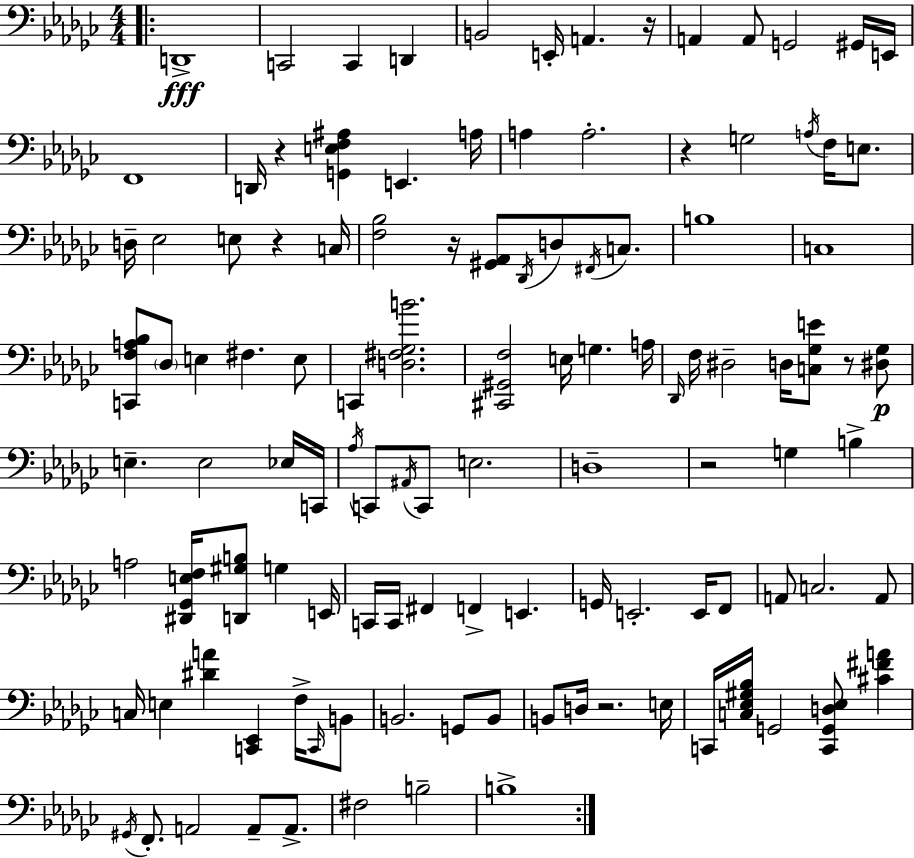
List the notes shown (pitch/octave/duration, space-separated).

D2/w C2/h C2/q D2/q B2/h E2/s A2/q. R/s A2/q A2/e G2/h G#2/s E2/s F2/w D2/s R/q [G2,E3,F3,A#3]/q E2/q. A3/s A3/q A3/h. R/q G3/h {A3/s} F3/s E3/e. D3/s Eb3/h E3/e R/q C3/s [F3,Bb3]/h R/s [G#2,Ab2]/e {Db2/s} D3/e {F#2/s} C3/e. B3/w C3/w [C2,F3,A3,Bb3]/e Db3/e E3/q F#3/q. E3/e C2/q [D3,F#3,Gb3,B4]/h. [C#2,G#2,F3]/h E3/s G3/q. A3/s {Db2/s} F3/s D#3/h D3/s [C3,Gb3,E4]/e R/e [D#3,Gb3]/e E3/q. E3/h Eb3/s C2/s {Ab3/s} C2/e {A#2/s} C2/e E3/h. D3/w R/h G3/q B3/q A3/h [D#2,Gb2,E3,F3]/s [D2,G#3,B3]/e G3/q E2/s C2/s C2/s F#2/q F2/q E2/q. G2/s E2/h. E2/s F2/e A2/e C3/h. A2/e C3/s E3/q [D#4,A4]/q [C2,Eb2]/q F3/s {C2/s} B2/e B2/h. G2/e B2/e B2/e D3/s R/h. E3/s C2/s [C3,Eb3,G#3,Bb3]/s G2/h [C2,G2,D3,Eb3]/e [C#4,F#4,A4]/q {G#2/s} F2/e. A2/h A2/e A2/e. F#3/h B3/h B3/w